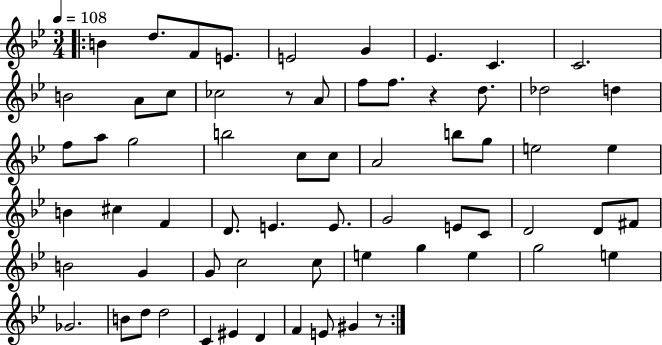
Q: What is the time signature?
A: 3/4